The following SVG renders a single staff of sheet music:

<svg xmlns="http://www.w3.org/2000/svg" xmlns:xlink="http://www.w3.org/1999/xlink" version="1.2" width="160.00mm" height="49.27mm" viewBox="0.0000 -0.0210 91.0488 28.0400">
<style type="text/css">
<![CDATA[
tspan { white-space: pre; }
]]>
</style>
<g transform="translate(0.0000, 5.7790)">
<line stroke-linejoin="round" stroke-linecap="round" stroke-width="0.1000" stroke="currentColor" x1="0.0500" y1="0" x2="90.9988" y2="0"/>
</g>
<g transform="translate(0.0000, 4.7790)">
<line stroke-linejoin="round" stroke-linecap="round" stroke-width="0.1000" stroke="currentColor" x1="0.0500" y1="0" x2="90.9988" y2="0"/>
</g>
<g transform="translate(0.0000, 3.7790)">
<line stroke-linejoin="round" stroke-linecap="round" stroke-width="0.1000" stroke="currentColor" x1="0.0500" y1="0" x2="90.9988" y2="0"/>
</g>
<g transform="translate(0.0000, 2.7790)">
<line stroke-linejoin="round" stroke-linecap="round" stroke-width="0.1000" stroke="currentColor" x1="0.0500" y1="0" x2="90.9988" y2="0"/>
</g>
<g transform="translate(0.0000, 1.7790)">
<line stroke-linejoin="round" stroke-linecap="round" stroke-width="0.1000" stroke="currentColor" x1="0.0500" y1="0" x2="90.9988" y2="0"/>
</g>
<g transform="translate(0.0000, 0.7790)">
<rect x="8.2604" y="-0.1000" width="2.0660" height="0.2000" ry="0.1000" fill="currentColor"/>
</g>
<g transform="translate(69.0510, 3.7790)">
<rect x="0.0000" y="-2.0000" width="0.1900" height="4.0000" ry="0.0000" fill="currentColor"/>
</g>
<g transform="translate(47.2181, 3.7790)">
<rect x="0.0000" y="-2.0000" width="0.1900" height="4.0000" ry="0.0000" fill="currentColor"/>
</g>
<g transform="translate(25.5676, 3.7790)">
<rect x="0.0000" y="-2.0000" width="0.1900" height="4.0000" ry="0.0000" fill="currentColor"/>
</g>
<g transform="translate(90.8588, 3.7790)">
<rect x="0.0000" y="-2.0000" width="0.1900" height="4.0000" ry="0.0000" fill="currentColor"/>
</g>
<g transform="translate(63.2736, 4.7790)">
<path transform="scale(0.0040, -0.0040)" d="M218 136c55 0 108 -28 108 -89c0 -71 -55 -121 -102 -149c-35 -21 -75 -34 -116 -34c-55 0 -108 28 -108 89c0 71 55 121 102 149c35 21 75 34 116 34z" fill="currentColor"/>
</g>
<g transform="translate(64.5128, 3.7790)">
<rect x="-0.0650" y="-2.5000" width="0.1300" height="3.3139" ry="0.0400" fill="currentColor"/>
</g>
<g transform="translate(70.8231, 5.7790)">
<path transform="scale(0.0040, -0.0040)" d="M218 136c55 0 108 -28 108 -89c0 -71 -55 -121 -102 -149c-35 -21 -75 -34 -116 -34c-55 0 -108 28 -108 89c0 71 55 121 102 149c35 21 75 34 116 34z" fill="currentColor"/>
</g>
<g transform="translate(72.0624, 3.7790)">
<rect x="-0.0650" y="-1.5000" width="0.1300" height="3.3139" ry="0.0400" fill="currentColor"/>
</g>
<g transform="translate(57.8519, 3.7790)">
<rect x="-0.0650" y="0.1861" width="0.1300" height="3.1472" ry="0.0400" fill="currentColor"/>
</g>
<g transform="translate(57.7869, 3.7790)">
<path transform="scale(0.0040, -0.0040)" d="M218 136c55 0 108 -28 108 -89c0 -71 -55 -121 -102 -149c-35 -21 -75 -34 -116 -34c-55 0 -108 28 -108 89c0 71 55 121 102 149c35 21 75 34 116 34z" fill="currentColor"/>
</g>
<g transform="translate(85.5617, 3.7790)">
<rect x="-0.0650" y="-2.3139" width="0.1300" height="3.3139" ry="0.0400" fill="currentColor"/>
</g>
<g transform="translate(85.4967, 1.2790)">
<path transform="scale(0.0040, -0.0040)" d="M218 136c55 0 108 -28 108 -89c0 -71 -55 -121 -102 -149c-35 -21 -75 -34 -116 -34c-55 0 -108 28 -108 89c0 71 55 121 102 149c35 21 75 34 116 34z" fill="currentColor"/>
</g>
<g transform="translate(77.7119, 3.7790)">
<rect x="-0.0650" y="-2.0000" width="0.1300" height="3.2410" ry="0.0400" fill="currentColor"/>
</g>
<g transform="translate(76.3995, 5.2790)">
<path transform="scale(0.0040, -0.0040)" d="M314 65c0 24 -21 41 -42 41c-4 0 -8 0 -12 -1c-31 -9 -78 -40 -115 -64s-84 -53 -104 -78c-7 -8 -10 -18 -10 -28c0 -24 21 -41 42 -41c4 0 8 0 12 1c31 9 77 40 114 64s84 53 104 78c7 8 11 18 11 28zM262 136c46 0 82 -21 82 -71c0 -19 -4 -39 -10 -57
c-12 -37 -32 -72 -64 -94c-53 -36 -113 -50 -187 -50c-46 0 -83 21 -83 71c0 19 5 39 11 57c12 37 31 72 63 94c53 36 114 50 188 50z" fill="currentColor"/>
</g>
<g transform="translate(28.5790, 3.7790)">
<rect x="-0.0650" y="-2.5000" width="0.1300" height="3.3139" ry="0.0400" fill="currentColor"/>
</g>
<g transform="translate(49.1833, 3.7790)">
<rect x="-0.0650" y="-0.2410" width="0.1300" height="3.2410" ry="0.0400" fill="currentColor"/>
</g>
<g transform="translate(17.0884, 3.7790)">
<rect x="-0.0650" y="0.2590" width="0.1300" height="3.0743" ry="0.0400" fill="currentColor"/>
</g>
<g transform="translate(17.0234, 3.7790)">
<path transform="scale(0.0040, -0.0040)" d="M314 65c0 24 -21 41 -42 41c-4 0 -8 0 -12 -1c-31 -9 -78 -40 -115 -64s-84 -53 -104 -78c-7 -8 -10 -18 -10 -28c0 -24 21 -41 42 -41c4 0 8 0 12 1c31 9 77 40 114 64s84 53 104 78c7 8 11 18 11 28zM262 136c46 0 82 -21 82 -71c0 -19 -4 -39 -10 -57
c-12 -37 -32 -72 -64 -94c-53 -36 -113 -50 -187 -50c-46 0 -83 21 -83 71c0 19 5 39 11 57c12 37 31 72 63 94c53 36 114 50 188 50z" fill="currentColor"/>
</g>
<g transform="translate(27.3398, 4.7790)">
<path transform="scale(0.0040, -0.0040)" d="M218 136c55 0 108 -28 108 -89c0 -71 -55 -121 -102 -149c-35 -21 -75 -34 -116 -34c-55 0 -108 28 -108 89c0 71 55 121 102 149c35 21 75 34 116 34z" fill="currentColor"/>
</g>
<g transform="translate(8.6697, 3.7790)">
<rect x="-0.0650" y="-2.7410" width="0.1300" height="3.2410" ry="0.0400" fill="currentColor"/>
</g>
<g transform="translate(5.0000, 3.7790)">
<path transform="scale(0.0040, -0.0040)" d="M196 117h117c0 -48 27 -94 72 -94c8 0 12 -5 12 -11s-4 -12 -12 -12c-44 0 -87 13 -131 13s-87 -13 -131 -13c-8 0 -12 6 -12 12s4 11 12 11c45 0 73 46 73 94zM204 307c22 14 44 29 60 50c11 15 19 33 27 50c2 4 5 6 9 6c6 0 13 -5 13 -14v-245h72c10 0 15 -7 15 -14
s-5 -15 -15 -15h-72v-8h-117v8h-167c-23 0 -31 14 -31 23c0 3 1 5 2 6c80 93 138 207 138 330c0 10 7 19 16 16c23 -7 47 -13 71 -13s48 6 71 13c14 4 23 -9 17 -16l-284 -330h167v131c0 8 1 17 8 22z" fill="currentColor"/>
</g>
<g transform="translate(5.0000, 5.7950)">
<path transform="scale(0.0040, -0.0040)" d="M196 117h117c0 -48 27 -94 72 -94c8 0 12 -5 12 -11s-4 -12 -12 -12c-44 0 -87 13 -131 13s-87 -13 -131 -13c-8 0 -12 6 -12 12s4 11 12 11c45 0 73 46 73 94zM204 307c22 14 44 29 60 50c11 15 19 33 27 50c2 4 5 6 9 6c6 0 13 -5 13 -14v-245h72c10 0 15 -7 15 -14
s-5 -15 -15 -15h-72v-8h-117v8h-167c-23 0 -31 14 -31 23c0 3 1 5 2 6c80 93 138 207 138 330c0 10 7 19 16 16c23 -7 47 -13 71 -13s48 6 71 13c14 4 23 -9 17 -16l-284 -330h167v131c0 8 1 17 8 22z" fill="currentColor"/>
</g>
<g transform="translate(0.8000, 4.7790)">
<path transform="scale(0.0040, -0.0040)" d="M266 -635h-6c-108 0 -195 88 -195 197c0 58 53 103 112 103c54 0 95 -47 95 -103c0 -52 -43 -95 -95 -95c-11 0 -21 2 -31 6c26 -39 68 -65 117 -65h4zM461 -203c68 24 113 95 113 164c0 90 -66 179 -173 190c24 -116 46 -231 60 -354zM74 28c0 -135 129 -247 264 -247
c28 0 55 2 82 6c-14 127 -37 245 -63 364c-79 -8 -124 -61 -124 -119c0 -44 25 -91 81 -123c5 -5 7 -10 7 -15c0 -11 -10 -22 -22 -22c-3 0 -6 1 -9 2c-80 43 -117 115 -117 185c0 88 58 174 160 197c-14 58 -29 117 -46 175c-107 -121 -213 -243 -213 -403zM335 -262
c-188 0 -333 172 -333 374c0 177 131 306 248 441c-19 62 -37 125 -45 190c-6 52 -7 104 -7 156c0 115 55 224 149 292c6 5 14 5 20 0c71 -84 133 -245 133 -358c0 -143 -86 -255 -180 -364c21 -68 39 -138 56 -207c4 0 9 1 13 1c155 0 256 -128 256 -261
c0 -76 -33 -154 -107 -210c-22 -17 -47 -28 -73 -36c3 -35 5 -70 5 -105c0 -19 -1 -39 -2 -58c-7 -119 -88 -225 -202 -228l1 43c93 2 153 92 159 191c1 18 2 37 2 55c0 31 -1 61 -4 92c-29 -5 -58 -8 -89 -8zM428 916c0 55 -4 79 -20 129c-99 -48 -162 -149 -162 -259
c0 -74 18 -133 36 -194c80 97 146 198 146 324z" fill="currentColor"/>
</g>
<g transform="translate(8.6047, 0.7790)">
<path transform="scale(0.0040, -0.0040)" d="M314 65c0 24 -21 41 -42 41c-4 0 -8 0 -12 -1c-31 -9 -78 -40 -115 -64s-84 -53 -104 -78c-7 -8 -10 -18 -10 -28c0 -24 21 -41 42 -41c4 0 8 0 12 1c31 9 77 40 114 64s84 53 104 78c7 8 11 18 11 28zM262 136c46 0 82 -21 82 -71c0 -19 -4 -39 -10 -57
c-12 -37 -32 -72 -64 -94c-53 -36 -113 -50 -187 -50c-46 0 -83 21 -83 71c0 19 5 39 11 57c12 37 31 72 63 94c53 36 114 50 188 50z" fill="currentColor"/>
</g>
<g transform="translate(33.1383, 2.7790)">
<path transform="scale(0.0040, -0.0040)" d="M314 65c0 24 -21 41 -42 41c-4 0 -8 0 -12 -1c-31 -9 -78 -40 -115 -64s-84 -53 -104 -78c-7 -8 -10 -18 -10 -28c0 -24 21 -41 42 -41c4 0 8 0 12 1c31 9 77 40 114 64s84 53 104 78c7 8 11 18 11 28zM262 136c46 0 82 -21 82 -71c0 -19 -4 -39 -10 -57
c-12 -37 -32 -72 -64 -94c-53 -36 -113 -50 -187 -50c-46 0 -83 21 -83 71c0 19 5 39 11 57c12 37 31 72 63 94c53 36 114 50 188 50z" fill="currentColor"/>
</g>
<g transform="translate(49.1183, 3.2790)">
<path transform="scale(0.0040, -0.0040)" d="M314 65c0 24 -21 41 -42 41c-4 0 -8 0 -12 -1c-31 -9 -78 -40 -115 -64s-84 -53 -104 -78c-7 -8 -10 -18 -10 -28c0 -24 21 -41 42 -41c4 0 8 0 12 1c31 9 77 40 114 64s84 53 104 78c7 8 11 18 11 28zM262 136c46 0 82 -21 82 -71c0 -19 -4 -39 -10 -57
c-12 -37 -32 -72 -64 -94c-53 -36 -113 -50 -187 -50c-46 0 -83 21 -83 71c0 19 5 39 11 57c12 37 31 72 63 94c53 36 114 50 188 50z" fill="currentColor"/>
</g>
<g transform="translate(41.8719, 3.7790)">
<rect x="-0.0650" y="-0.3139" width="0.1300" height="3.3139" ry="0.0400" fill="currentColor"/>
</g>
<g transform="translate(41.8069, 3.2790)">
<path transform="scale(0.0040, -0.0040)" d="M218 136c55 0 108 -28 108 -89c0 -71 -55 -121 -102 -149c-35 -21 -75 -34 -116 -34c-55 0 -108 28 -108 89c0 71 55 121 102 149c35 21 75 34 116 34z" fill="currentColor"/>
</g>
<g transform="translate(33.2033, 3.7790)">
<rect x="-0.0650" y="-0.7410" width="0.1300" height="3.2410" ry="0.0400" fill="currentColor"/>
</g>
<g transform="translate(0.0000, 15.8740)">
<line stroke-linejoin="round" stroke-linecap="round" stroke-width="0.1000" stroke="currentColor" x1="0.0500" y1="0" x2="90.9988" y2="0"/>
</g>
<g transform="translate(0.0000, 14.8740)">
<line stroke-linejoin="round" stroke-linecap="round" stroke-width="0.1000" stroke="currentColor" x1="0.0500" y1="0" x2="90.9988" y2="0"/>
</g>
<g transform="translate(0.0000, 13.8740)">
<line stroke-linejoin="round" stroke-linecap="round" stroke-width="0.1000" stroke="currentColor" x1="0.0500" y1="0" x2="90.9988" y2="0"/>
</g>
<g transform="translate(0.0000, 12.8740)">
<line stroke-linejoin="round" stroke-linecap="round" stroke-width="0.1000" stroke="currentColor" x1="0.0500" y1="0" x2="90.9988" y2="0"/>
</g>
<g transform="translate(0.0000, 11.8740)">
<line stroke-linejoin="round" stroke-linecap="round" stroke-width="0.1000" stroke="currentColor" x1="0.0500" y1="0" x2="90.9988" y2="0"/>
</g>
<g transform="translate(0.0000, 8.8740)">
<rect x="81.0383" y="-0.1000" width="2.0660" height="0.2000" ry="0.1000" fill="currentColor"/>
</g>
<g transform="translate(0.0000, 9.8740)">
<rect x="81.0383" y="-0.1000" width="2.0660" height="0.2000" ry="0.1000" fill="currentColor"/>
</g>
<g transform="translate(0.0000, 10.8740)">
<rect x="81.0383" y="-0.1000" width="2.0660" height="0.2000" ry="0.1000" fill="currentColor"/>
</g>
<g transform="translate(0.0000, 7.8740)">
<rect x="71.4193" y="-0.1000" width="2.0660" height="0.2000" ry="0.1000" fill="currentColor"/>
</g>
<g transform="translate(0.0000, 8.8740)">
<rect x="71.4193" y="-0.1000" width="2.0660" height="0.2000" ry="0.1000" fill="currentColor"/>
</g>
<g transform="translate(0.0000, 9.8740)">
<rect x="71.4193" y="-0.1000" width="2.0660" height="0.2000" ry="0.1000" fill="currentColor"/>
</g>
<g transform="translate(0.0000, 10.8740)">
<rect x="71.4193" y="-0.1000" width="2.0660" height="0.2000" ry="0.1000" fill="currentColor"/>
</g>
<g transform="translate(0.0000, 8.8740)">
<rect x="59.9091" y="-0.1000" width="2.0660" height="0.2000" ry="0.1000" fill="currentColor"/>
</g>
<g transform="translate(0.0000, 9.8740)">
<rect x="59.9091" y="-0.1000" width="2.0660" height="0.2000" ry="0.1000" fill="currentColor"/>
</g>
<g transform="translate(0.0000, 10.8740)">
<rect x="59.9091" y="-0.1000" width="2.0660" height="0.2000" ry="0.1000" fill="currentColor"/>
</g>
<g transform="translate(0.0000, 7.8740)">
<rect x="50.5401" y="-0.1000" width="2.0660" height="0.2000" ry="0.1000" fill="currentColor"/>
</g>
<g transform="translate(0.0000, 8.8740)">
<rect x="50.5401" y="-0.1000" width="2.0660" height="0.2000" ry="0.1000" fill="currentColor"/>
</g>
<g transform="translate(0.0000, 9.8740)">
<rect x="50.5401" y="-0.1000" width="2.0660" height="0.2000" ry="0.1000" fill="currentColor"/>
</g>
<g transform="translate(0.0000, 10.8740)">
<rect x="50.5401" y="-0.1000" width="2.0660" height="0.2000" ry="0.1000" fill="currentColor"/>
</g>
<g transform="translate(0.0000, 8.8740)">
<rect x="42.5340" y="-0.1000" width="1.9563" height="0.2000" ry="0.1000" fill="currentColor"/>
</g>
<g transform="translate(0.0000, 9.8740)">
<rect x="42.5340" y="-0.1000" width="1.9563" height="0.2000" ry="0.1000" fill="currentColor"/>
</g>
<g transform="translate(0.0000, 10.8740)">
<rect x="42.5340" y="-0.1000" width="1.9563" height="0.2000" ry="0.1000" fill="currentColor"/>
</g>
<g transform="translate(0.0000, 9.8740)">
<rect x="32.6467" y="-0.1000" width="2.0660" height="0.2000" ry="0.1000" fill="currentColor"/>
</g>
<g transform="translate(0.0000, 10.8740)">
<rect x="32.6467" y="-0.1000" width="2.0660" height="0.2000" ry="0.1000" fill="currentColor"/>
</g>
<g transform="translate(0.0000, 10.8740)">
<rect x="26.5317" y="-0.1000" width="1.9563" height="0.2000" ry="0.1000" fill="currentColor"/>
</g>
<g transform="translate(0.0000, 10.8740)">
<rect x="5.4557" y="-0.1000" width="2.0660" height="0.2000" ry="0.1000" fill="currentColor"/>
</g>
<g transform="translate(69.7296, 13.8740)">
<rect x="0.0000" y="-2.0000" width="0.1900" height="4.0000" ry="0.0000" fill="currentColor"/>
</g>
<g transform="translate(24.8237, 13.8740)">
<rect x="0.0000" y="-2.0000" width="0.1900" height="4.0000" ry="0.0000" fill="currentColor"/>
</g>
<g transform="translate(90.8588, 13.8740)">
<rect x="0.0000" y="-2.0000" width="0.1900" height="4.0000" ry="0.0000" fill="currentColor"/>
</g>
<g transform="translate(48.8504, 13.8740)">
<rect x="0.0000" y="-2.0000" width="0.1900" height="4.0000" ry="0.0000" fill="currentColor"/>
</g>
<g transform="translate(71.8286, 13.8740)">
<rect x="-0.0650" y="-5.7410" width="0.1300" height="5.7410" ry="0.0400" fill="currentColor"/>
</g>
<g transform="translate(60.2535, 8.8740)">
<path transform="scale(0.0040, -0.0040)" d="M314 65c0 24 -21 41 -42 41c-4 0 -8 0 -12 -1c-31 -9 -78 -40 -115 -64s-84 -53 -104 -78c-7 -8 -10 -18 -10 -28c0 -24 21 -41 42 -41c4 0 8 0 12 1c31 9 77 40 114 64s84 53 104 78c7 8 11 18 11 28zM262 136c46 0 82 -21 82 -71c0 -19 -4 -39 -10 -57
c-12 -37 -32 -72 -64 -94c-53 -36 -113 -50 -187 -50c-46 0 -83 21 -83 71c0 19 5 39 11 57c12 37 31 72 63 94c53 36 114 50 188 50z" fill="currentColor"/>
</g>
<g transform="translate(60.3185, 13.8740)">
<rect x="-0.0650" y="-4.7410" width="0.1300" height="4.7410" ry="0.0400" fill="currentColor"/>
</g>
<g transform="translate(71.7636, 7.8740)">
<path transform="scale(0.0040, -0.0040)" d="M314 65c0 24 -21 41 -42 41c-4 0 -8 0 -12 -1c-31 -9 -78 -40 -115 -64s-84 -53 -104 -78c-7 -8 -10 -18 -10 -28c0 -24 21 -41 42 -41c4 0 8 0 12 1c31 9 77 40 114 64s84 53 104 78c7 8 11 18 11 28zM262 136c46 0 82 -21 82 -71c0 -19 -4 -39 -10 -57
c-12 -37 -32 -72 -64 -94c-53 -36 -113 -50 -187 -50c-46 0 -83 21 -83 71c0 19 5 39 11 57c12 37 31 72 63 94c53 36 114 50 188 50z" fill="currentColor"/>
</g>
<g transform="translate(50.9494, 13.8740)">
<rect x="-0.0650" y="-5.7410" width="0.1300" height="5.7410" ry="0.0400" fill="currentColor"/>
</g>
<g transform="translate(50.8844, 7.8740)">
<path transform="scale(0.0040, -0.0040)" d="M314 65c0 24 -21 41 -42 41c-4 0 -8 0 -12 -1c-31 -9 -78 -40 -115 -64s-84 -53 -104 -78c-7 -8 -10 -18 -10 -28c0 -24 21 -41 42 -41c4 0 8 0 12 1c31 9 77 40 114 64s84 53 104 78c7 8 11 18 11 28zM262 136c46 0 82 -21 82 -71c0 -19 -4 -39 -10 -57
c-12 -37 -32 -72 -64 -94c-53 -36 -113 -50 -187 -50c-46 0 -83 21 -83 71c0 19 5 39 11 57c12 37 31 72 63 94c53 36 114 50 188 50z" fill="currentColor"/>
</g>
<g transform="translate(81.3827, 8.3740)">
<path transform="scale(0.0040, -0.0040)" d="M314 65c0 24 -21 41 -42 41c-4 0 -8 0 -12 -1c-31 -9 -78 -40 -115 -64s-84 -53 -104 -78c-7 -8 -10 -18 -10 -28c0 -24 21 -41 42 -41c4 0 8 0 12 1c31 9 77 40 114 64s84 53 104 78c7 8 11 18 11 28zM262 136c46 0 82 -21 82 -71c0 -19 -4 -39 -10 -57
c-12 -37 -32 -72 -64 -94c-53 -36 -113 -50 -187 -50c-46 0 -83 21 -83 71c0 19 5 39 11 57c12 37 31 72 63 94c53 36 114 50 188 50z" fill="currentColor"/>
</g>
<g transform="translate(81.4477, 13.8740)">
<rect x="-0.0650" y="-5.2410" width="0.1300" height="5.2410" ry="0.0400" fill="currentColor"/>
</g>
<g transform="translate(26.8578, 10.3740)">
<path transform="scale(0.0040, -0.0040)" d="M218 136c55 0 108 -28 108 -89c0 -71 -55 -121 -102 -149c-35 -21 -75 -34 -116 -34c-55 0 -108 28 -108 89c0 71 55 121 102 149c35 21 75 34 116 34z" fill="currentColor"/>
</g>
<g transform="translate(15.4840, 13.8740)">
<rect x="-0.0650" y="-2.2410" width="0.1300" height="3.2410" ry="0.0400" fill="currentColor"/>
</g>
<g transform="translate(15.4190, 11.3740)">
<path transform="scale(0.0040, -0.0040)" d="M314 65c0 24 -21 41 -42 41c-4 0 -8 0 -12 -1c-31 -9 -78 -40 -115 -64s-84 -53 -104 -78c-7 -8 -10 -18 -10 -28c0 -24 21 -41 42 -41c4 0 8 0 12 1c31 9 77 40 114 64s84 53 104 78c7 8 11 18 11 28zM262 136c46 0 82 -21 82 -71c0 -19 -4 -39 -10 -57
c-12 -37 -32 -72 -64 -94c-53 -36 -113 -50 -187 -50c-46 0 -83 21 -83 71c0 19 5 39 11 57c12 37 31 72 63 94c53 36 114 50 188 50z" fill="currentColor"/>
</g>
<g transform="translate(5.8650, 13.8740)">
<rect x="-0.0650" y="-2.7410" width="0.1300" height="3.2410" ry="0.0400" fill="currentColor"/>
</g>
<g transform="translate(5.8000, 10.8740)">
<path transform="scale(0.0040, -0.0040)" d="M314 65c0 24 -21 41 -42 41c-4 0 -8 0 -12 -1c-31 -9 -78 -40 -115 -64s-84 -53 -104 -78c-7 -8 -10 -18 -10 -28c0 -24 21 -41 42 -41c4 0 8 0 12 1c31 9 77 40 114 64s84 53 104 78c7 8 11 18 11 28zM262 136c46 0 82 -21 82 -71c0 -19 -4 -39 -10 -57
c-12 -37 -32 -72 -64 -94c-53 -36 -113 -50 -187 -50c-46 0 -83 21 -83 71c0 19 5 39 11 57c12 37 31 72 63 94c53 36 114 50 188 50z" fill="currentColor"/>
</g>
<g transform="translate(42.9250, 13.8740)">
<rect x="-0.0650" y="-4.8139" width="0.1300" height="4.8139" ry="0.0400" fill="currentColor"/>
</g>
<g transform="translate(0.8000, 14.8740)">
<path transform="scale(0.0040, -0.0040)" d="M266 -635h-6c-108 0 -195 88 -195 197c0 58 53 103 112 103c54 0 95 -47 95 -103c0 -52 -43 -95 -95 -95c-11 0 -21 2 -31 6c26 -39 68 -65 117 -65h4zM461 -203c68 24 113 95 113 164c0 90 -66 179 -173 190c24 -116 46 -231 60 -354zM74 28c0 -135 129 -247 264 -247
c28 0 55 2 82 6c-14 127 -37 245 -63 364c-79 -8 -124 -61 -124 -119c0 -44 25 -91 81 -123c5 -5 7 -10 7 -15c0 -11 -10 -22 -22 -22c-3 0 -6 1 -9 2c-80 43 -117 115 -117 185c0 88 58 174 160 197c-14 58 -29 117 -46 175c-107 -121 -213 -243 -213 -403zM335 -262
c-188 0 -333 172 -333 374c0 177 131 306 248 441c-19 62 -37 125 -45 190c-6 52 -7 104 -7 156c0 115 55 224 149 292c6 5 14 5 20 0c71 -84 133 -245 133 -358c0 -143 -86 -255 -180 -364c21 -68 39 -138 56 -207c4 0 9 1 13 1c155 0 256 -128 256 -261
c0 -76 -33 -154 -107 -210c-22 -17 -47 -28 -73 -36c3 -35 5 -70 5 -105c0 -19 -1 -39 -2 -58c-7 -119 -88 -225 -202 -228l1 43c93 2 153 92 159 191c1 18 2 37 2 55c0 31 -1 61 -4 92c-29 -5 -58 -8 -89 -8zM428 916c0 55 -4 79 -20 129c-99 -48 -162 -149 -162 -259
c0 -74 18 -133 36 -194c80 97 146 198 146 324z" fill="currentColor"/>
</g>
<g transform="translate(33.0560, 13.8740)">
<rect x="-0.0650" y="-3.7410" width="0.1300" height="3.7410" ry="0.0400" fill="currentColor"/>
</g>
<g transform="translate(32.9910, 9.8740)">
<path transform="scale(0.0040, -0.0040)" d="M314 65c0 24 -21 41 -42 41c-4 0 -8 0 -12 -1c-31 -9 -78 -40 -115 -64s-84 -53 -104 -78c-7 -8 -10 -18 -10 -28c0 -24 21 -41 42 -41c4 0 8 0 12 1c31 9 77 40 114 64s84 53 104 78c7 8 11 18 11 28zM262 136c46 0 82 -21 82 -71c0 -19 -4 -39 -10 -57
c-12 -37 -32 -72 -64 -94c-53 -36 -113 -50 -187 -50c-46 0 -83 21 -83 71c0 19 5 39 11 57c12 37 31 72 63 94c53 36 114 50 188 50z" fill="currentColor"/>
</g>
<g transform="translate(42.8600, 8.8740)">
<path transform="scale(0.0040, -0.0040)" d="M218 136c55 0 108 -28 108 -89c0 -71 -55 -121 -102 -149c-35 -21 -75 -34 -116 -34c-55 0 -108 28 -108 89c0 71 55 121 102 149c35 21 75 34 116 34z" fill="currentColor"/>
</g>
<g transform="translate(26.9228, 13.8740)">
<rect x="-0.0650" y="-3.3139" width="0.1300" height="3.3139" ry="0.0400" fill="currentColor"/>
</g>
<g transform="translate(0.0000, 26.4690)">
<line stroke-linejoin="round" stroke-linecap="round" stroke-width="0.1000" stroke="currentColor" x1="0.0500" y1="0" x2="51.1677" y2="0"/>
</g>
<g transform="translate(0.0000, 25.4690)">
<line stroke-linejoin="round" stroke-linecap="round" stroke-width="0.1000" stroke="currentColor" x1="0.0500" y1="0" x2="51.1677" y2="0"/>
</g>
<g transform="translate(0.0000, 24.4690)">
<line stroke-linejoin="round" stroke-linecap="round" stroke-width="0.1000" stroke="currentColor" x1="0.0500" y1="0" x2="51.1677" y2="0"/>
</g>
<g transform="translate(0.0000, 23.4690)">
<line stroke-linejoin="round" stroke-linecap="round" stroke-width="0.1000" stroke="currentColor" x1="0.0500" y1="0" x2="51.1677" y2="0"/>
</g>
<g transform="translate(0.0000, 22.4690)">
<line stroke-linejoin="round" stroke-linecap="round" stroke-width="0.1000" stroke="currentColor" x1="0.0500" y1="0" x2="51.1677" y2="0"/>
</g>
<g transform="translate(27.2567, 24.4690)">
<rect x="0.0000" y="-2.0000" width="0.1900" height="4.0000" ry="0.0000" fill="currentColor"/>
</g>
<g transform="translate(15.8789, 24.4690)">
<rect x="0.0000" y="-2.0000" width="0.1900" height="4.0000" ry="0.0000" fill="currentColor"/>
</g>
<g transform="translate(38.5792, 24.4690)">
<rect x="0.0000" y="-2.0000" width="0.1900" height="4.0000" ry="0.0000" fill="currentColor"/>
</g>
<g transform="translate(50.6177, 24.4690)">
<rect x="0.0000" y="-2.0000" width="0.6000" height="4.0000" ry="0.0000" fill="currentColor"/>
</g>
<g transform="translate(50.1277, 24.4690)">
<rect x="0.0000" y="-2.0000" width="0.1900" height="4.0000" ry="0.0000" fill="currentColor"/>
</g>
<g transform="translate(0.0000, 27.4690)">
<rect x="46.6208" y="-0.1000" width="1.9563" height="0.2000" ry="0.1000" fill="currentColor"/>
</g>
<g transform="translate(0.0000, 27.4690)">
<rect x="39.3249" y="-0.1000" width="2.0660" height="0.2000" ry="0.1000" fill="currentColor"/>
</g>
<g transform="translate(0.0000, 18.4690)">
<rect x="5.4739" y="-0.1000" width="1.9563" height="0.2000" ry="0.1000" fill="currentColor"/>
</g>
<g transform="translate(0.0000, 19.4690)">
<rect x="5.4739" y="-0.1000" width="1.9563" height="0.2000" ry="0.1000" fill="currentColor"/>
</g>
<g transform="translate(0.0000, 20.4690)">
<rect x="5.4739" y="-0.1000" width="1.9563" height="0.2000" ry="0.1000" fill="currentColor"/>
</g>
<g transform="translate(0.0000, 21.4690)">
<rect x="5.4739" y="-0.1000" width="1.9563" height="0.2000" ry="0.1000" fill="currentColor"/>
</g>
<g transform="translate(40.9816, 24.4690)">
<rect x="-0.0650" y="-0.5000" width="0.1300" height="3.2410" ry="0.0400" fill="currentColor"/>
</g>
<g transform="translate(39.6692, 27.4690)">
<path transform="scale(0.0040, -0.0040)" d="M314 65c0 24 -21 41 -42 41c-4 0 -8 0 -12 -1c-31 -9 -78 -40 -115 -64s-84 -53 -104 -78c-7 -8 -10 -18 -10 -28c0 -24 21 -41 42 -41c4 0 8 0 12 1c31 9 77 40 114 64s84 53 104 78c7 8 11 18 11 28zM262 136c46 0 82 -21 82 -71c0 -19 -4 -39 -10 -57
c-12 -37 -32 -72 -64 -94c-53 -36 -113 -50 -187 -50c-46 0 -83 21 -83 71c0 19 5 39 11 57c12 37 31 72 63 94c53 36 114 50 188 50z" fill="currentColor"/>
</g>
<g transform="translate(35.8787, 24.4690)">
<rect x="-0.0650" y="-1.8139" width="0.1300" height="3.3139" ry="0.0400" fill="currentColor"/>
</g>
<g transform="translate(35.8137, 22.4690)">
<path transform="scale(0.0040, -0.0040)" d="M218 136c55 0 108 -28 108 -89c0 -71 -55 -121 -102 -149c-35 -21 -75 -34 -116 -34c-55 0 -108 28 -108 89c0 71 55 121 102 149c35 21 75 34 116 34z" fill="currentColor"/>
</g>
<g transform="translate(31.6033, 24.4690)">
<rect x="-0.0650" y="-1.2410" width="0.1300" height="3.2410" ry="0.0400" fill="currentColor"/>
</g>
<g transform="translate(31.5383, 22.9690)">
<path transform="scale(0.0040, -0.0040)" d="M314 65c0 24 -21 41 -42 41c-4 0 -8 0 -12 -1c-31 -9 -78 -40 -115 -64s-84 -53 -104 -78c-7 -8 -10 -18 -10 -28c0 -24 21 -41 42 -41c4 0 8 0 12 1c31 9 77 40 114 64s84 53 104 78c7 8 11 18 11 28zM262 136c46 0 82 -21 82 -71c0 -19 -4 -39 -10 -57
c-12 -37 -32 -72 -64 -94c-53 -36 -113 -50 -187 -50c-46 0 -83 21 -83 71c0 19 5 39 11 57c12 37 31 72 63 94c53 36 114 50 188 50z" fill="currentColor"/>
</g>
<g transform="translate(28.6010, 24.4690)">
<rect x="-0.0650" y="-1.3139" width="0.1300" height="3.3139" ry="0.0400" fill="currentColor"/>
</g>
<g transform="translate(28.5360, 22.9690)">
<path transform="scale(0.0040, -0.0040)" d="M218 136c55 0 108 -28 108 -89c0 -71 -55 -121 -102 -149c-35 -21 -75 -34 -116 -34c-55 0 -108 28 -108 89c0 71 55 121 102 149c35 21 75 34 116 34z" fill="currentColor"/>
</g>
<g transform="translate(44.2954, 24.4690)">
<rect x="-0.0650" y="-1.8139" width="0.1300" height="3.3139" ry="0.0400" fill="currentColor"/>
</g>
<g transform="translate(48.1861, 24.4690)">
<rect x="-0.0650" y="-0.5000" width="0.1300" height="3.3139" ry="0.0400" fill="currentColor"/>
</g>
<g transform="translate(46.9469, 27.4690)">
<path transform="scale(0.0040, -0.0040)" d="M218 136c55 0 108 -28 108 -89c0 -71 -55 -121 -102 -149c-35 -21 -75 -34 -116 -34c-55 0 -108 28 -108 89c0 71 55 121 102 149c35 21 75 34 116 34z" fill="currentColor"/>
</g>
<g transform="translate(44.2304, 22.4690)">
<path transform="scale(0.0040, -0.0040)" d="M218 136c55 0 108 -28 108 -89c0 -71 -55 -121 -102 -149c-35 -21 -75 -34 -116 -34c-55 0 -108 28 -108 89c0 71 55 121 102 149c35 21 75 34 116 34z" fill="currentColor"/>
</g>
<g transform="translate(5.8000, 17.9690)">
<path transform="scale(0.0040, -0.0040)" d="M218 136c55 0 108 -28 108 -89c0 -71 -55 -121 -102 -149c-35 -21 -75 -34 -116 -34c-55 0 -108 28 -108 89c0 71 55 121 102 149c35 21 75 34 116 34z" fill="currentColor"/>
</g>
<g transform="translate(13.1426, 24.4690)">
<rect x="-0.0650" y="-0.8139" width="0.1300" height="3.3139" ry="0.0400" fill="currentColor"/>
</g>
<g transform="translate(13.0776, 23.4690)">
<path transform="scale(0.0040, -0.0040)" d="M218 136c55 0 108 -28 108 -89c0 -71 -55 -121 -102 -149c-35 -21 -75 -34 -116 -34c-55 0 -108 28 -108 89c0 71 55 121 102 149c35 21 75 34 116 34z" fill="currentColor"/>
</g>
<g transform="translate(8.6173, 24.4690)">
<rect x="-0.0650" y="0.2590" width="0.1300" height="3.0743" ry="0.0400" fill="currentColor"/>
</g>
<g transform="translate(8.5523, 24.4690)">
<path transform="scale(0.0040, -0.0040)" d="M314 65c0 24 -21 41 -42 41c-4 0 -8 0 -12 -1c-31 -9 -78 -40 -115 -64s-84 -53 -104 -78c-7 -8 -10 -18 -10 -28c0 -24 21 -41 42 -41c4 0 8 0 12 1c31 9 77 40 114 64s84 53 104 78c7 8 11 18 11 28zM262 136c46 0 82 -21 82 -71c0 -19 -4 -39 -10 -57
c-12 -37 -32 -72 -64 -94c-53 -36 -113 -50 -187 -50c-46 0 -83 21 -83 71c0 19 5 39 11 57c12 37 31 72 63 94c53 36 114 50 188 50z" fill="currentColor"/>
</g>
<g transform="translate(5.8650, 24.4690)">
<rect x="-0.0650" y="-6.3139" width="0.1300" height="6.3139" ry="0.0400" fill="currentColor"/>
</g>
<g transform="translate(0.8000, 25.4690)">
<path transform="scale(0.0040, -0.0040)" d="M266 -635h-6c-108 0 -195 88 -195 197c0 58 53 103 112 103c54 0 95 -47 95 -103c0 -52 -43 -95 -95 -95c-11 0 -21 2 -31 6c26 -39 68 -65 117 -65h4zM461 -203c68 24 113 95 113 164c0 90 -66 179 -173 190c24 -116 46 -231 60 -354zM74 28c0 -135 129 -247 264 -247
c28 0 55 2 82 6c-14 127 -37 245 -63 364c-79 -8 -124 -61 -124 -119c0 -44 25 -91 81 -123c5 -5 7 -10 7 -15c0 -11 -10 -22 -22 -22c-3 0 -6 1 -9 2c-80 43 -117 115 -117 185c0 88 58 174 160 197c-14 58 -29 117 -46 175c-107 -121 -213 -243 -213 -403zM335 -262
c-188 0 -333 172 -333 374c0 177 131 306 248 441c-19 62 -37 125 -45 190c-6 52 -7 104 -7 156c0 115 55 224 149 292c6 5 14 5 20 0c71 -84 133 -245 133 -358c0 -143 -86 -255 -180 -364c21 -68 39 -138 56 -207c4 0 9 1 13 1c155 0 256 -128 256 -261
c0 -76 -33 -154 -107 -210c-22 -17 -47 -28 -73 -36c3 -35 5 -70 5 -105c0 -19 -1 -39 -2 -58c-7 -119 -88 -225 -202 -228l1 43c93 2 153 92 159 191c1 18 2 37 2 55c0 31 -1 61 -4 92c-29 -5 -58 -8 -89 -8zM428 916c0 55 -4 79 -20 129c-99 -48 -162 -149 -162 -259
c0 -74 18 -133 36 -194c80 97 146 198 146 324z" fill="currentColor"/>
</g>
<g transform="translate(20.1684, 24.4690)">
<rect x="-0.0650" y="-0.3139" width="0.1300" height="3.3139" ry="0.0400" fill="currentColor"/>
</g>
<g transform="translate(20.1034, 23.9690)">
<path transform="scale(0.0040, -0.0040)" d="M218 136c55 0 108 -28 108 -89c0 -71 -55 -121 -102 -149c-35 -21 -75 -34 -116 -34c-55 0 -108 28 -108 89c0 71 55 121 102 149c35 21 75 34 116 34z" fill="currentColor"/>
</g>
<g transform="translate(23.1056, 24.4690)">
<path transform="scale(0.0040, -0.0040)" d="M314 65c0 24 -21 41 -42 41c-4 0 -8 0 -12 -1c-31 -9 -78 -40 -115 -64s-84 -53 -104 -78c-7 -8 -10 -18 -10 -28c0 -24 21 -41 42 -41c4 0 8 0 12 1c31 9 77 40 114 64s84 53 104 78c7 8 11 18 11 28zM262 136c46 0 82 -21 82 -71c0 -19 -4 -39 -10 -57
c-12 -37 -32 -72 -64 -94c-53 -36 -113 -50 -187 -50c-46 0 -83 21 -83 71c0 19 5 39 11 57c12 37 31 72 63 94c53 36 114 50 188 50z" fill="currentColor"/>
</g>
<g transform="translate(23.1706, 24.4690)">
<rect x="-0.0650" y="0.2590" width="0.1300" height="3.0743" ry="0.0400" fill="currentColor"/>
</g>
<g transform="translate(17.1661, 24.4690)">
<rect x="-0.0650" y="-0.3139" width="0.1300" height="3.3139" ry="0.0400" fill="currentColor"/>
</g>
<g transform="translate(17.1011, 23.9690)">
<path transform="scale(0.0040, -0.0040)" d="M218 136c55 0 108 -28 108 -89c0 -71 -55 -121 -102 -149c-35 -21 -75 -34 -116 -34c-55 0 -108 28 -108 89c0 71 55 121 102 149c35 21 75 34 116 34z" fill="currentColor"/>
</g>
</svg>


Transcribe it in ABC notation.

X:1
T:
M:4/4
L:1/8
K:C
a4 B4 | G2 d4 c2 | c4 B2 G2 | E2 F4 g2 |
a4 g4 | b2 c'4 e'2 | g'4 e'4 | g'4 f'4 |
a'2 B4 d2 | c2 c2 B4 | e2 e4 f2 | C4 f2 C2 |]